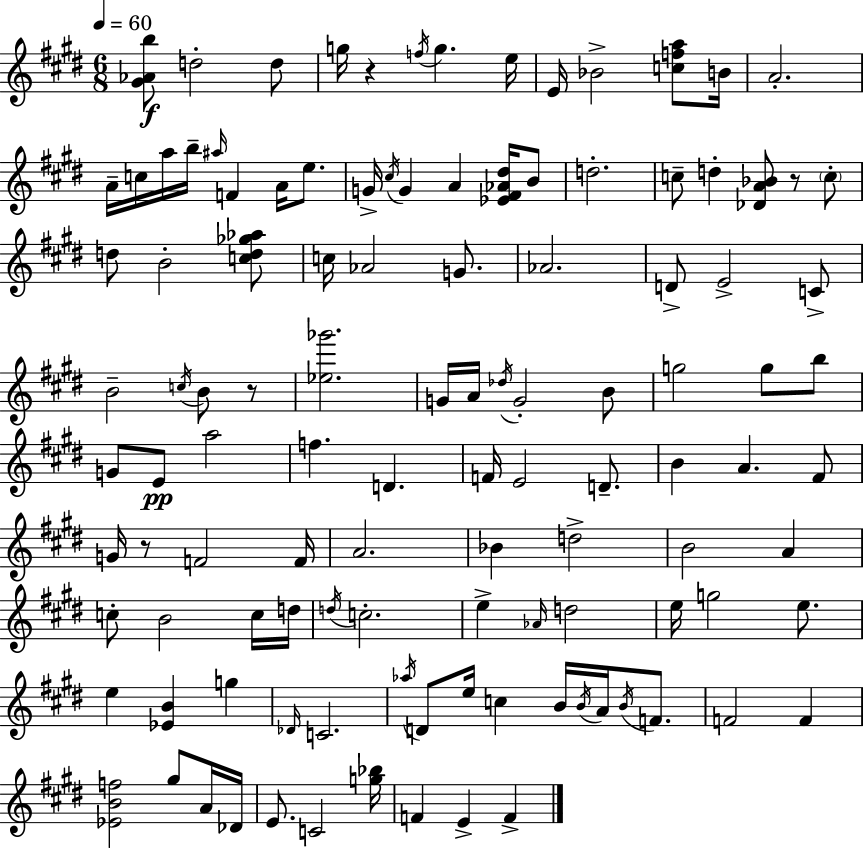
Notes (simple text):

[G#4,Ab4,B5]/e D5/h D5/e G5/s R/q {F5/s} G5/q. E5/s E4/s Bb4/h [C5,F5,A5]/e B4/s A4/h. A4/s C5/s A5/s B5/s {A#5/s} F4/q A4/s E5/e. G4/s {C#5/s} G4/q A4/q [Eb4,F#4,Ab4,D#5]/s B4/e D5/h. C5/e D5/q [Db4,A4,Bb4]/e R/e C5/e D5/e B4/h [C5,D5,Gb5,Ab5]/e C5/s Ab4/h G4/e. Ab4/h. D4/e E4/h C4/e B4/h {C5/s} B4/e R/e [Eb5,Gb6]/h. G4/s A4/s {Db5/s} G4/h B4/e G5/h G5/e B5/e G4/e E4/e A5/h F5/q. D4/q. F4/s E4/h D4/e. B4/q A4/q. F#4/e G4/s R/e F4/h F4/s A4/h. Bb4/q D5/h B4/h A4/q C5/e B4/h C5/s D5/s {D5/s} C5/h. E5/q {Ab4/s} D5/h E5/s G5/h E5/e. E5/q [Eb4,B4]/q G5/q {Db4/s} C4/h. {Ab5/s} D4/e E5/s C5/q B4/s {B4/s} A4/s {B4/s} F4/e. F4/h F4/q [Eb4,B4,F5]/h G#5/e A4/s Db4/s E4/e. C4/h [G5,Bb5]/s F4/q E4/q F4/q